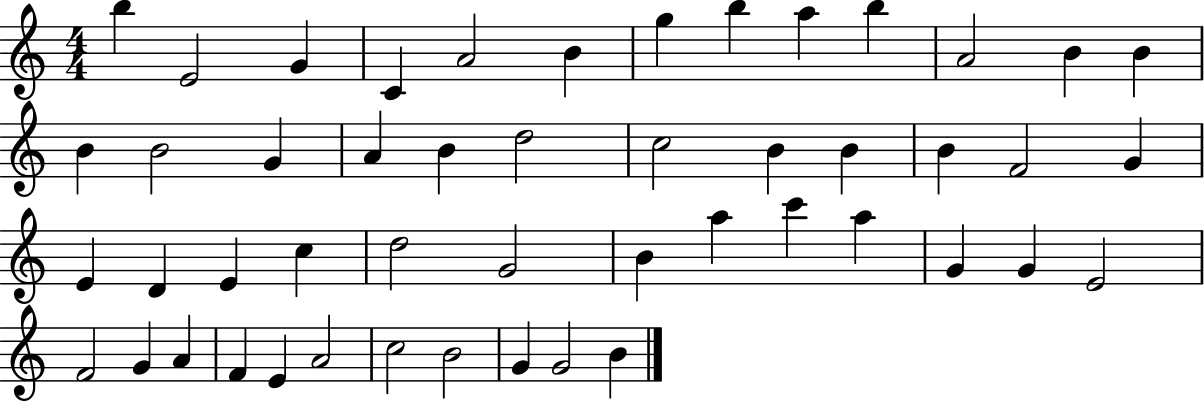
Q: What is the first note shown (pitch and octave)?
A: B5